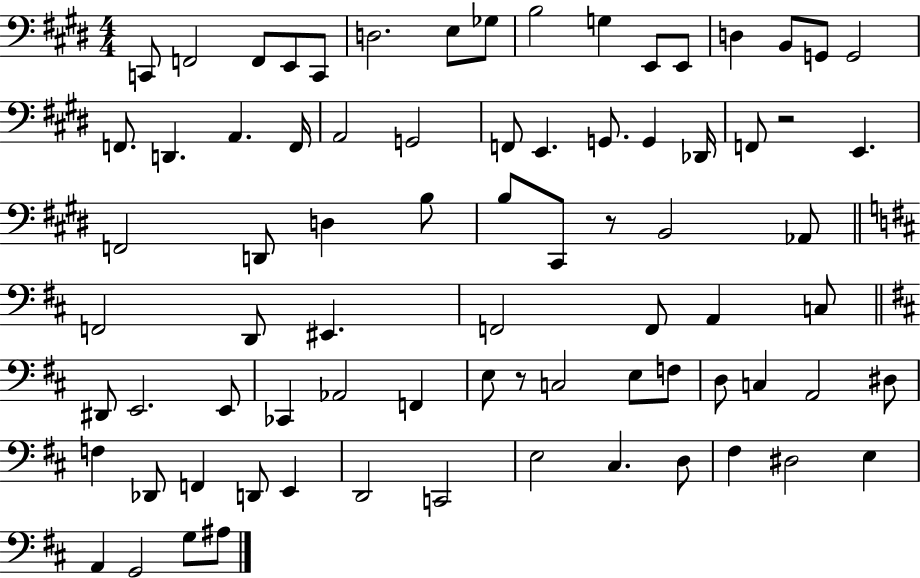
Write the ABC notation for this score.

X:1
T:
M:4/4
L:1/8
K:E clef=bass
=C,, =F,,4 =F,, E,, =C,, | =D,6 E, _G, | B,4 =G,2 E,, E,, | =D,2 B,, =G,, =G,,4 |
=F,,3/2 =D,,3 A,,3 =F,,/2 | A,,4 =G,,4 | =F,, E,,3 =G,,3/2 =G,,2 _D,,/2 | =F,, z4 E,,3 |
=F,,4 =D,, =D,2 B, | B, C,, z B,,4 _A,, ||
K:D clef=bass
=F,,4 D,, ^E,,3 | =F,,4 =F,, A,,2 =C, ||
K:D clef=bass
^D,, E,,6 E,, | _C,,2 _A,,4 =F,,2 | E, z =C,4 E, =F, | D, =C,2 A,,4 ^D, |
=F,2 _D,, =F,,2 =D,, E,,2 | D,,4 =C,,4 | E,4 C,3 D, | F,2 ^D,4 E,2 |
A,,2 G,,4 G, ^A, |]